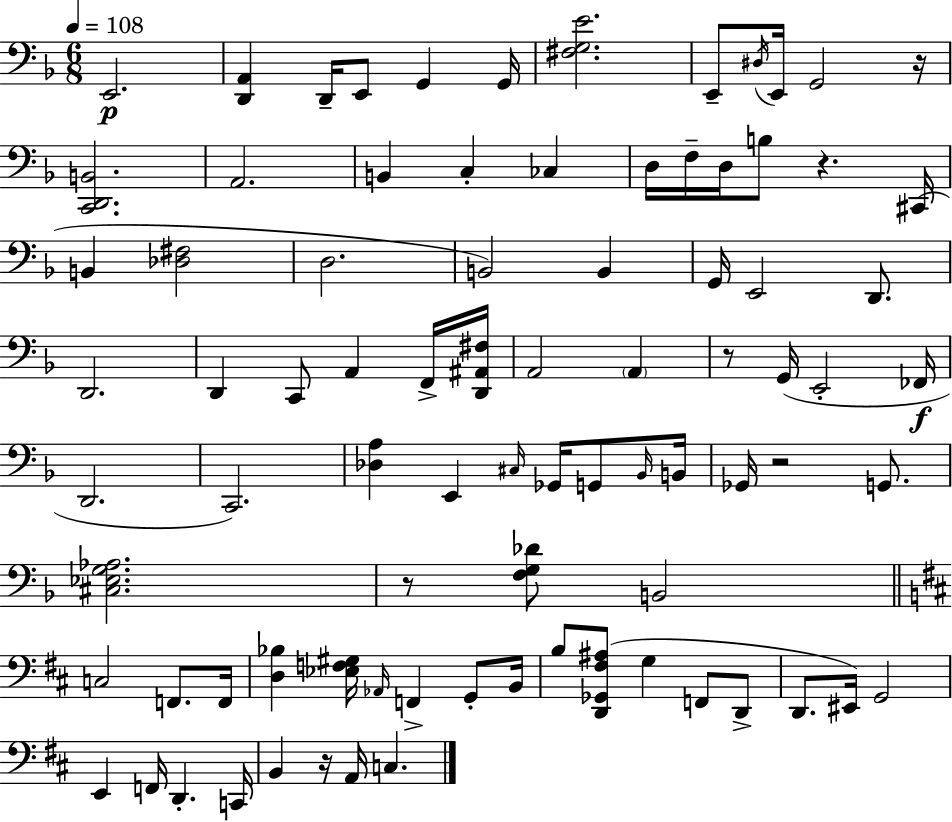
E2/h. [D2,A2]/q D2/s E2/e G2/q G2/s [F#3,G3,E4]/h. E2/e {D#3/s} E2/s G2/h R/s [C2,D2,B2]/h. A2/h. B2/q C3/q Cb3/q D3/s F3/s D3/s B3/e R/q. C#2/s B2/q [Db3,F#3]/h D3/h. B2/h B2/q G2/s E2/h D2/e. D2/h. D2/q C2/e A2/q F2/s [D2,A#2,F#3]/s A2/h A2/q R/e G2/s E2/h Fb2/s D2/h. C2/h. [Db3,A3]/q E2/q {C#3/s} Gb2/s G2/e {Bb2/s} B2/s Gb2/s R/h G2/e. [C#3,Eb3,G3,Ab3]/h. R/e [F3,G3,Db4]/e B2/h C3/h F2/e. F2/s [D3,Bb3]/q [Eb3,F3,G#3]/s {Ab2/s} F2/q G2/e B2/s B3/e [D2,Gb2,F#3,A#3]/e G3/q F2/e D2/e D2/e. E#2/s G2/h E2/q F2/s D2/q. C2/s B2/q R/s A2/s C3/q.